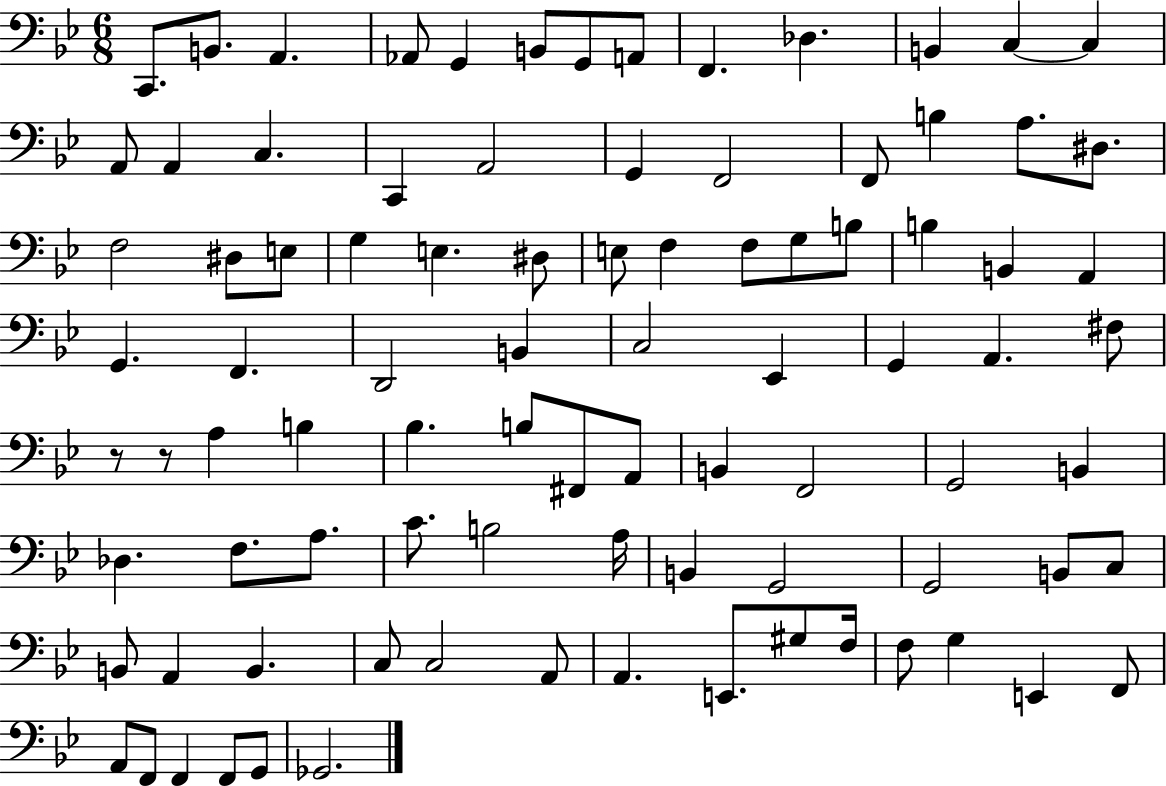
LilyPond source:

{
  \clef bass
  \numericTimeSignature
  \time 6/8
  \key bes \major
  c,8. b,8. a,4. | aes,8 g,4 b,8 g,8 a,8 | f,4. des4. | b,4 c4~ c4 | \break a,8 a,4 c4. | c,4 a,2 | g,4 f,2 | f,8 b4 a8. dis8. | \break f2 dis8 e8 | g4 e4. dis8 | e8 f4 f8 g8 b8 | b4 b,4 a,4 | \break g,4. f,4. | d,2 b,4 | c2 ees,4 | g,4 a,4. fis8 | \break r8 r8 a4 b4 | bes4. b8 fis,8 a,8 | b,4 f,2 | g,2 b,4 | \break des4. f8. a8. | c'8. b2 a16 | b,4 g,2 | g,2 b,8 c8 | \break b,8 a,4 b,4. | c8 c2 a,8 | a,4. e,8. gis8 f16 | f8 g4 e,4 f,8 | \break a,8 f,8 f,4 f,8 g,8 | ges,2. | \bar "|."
}